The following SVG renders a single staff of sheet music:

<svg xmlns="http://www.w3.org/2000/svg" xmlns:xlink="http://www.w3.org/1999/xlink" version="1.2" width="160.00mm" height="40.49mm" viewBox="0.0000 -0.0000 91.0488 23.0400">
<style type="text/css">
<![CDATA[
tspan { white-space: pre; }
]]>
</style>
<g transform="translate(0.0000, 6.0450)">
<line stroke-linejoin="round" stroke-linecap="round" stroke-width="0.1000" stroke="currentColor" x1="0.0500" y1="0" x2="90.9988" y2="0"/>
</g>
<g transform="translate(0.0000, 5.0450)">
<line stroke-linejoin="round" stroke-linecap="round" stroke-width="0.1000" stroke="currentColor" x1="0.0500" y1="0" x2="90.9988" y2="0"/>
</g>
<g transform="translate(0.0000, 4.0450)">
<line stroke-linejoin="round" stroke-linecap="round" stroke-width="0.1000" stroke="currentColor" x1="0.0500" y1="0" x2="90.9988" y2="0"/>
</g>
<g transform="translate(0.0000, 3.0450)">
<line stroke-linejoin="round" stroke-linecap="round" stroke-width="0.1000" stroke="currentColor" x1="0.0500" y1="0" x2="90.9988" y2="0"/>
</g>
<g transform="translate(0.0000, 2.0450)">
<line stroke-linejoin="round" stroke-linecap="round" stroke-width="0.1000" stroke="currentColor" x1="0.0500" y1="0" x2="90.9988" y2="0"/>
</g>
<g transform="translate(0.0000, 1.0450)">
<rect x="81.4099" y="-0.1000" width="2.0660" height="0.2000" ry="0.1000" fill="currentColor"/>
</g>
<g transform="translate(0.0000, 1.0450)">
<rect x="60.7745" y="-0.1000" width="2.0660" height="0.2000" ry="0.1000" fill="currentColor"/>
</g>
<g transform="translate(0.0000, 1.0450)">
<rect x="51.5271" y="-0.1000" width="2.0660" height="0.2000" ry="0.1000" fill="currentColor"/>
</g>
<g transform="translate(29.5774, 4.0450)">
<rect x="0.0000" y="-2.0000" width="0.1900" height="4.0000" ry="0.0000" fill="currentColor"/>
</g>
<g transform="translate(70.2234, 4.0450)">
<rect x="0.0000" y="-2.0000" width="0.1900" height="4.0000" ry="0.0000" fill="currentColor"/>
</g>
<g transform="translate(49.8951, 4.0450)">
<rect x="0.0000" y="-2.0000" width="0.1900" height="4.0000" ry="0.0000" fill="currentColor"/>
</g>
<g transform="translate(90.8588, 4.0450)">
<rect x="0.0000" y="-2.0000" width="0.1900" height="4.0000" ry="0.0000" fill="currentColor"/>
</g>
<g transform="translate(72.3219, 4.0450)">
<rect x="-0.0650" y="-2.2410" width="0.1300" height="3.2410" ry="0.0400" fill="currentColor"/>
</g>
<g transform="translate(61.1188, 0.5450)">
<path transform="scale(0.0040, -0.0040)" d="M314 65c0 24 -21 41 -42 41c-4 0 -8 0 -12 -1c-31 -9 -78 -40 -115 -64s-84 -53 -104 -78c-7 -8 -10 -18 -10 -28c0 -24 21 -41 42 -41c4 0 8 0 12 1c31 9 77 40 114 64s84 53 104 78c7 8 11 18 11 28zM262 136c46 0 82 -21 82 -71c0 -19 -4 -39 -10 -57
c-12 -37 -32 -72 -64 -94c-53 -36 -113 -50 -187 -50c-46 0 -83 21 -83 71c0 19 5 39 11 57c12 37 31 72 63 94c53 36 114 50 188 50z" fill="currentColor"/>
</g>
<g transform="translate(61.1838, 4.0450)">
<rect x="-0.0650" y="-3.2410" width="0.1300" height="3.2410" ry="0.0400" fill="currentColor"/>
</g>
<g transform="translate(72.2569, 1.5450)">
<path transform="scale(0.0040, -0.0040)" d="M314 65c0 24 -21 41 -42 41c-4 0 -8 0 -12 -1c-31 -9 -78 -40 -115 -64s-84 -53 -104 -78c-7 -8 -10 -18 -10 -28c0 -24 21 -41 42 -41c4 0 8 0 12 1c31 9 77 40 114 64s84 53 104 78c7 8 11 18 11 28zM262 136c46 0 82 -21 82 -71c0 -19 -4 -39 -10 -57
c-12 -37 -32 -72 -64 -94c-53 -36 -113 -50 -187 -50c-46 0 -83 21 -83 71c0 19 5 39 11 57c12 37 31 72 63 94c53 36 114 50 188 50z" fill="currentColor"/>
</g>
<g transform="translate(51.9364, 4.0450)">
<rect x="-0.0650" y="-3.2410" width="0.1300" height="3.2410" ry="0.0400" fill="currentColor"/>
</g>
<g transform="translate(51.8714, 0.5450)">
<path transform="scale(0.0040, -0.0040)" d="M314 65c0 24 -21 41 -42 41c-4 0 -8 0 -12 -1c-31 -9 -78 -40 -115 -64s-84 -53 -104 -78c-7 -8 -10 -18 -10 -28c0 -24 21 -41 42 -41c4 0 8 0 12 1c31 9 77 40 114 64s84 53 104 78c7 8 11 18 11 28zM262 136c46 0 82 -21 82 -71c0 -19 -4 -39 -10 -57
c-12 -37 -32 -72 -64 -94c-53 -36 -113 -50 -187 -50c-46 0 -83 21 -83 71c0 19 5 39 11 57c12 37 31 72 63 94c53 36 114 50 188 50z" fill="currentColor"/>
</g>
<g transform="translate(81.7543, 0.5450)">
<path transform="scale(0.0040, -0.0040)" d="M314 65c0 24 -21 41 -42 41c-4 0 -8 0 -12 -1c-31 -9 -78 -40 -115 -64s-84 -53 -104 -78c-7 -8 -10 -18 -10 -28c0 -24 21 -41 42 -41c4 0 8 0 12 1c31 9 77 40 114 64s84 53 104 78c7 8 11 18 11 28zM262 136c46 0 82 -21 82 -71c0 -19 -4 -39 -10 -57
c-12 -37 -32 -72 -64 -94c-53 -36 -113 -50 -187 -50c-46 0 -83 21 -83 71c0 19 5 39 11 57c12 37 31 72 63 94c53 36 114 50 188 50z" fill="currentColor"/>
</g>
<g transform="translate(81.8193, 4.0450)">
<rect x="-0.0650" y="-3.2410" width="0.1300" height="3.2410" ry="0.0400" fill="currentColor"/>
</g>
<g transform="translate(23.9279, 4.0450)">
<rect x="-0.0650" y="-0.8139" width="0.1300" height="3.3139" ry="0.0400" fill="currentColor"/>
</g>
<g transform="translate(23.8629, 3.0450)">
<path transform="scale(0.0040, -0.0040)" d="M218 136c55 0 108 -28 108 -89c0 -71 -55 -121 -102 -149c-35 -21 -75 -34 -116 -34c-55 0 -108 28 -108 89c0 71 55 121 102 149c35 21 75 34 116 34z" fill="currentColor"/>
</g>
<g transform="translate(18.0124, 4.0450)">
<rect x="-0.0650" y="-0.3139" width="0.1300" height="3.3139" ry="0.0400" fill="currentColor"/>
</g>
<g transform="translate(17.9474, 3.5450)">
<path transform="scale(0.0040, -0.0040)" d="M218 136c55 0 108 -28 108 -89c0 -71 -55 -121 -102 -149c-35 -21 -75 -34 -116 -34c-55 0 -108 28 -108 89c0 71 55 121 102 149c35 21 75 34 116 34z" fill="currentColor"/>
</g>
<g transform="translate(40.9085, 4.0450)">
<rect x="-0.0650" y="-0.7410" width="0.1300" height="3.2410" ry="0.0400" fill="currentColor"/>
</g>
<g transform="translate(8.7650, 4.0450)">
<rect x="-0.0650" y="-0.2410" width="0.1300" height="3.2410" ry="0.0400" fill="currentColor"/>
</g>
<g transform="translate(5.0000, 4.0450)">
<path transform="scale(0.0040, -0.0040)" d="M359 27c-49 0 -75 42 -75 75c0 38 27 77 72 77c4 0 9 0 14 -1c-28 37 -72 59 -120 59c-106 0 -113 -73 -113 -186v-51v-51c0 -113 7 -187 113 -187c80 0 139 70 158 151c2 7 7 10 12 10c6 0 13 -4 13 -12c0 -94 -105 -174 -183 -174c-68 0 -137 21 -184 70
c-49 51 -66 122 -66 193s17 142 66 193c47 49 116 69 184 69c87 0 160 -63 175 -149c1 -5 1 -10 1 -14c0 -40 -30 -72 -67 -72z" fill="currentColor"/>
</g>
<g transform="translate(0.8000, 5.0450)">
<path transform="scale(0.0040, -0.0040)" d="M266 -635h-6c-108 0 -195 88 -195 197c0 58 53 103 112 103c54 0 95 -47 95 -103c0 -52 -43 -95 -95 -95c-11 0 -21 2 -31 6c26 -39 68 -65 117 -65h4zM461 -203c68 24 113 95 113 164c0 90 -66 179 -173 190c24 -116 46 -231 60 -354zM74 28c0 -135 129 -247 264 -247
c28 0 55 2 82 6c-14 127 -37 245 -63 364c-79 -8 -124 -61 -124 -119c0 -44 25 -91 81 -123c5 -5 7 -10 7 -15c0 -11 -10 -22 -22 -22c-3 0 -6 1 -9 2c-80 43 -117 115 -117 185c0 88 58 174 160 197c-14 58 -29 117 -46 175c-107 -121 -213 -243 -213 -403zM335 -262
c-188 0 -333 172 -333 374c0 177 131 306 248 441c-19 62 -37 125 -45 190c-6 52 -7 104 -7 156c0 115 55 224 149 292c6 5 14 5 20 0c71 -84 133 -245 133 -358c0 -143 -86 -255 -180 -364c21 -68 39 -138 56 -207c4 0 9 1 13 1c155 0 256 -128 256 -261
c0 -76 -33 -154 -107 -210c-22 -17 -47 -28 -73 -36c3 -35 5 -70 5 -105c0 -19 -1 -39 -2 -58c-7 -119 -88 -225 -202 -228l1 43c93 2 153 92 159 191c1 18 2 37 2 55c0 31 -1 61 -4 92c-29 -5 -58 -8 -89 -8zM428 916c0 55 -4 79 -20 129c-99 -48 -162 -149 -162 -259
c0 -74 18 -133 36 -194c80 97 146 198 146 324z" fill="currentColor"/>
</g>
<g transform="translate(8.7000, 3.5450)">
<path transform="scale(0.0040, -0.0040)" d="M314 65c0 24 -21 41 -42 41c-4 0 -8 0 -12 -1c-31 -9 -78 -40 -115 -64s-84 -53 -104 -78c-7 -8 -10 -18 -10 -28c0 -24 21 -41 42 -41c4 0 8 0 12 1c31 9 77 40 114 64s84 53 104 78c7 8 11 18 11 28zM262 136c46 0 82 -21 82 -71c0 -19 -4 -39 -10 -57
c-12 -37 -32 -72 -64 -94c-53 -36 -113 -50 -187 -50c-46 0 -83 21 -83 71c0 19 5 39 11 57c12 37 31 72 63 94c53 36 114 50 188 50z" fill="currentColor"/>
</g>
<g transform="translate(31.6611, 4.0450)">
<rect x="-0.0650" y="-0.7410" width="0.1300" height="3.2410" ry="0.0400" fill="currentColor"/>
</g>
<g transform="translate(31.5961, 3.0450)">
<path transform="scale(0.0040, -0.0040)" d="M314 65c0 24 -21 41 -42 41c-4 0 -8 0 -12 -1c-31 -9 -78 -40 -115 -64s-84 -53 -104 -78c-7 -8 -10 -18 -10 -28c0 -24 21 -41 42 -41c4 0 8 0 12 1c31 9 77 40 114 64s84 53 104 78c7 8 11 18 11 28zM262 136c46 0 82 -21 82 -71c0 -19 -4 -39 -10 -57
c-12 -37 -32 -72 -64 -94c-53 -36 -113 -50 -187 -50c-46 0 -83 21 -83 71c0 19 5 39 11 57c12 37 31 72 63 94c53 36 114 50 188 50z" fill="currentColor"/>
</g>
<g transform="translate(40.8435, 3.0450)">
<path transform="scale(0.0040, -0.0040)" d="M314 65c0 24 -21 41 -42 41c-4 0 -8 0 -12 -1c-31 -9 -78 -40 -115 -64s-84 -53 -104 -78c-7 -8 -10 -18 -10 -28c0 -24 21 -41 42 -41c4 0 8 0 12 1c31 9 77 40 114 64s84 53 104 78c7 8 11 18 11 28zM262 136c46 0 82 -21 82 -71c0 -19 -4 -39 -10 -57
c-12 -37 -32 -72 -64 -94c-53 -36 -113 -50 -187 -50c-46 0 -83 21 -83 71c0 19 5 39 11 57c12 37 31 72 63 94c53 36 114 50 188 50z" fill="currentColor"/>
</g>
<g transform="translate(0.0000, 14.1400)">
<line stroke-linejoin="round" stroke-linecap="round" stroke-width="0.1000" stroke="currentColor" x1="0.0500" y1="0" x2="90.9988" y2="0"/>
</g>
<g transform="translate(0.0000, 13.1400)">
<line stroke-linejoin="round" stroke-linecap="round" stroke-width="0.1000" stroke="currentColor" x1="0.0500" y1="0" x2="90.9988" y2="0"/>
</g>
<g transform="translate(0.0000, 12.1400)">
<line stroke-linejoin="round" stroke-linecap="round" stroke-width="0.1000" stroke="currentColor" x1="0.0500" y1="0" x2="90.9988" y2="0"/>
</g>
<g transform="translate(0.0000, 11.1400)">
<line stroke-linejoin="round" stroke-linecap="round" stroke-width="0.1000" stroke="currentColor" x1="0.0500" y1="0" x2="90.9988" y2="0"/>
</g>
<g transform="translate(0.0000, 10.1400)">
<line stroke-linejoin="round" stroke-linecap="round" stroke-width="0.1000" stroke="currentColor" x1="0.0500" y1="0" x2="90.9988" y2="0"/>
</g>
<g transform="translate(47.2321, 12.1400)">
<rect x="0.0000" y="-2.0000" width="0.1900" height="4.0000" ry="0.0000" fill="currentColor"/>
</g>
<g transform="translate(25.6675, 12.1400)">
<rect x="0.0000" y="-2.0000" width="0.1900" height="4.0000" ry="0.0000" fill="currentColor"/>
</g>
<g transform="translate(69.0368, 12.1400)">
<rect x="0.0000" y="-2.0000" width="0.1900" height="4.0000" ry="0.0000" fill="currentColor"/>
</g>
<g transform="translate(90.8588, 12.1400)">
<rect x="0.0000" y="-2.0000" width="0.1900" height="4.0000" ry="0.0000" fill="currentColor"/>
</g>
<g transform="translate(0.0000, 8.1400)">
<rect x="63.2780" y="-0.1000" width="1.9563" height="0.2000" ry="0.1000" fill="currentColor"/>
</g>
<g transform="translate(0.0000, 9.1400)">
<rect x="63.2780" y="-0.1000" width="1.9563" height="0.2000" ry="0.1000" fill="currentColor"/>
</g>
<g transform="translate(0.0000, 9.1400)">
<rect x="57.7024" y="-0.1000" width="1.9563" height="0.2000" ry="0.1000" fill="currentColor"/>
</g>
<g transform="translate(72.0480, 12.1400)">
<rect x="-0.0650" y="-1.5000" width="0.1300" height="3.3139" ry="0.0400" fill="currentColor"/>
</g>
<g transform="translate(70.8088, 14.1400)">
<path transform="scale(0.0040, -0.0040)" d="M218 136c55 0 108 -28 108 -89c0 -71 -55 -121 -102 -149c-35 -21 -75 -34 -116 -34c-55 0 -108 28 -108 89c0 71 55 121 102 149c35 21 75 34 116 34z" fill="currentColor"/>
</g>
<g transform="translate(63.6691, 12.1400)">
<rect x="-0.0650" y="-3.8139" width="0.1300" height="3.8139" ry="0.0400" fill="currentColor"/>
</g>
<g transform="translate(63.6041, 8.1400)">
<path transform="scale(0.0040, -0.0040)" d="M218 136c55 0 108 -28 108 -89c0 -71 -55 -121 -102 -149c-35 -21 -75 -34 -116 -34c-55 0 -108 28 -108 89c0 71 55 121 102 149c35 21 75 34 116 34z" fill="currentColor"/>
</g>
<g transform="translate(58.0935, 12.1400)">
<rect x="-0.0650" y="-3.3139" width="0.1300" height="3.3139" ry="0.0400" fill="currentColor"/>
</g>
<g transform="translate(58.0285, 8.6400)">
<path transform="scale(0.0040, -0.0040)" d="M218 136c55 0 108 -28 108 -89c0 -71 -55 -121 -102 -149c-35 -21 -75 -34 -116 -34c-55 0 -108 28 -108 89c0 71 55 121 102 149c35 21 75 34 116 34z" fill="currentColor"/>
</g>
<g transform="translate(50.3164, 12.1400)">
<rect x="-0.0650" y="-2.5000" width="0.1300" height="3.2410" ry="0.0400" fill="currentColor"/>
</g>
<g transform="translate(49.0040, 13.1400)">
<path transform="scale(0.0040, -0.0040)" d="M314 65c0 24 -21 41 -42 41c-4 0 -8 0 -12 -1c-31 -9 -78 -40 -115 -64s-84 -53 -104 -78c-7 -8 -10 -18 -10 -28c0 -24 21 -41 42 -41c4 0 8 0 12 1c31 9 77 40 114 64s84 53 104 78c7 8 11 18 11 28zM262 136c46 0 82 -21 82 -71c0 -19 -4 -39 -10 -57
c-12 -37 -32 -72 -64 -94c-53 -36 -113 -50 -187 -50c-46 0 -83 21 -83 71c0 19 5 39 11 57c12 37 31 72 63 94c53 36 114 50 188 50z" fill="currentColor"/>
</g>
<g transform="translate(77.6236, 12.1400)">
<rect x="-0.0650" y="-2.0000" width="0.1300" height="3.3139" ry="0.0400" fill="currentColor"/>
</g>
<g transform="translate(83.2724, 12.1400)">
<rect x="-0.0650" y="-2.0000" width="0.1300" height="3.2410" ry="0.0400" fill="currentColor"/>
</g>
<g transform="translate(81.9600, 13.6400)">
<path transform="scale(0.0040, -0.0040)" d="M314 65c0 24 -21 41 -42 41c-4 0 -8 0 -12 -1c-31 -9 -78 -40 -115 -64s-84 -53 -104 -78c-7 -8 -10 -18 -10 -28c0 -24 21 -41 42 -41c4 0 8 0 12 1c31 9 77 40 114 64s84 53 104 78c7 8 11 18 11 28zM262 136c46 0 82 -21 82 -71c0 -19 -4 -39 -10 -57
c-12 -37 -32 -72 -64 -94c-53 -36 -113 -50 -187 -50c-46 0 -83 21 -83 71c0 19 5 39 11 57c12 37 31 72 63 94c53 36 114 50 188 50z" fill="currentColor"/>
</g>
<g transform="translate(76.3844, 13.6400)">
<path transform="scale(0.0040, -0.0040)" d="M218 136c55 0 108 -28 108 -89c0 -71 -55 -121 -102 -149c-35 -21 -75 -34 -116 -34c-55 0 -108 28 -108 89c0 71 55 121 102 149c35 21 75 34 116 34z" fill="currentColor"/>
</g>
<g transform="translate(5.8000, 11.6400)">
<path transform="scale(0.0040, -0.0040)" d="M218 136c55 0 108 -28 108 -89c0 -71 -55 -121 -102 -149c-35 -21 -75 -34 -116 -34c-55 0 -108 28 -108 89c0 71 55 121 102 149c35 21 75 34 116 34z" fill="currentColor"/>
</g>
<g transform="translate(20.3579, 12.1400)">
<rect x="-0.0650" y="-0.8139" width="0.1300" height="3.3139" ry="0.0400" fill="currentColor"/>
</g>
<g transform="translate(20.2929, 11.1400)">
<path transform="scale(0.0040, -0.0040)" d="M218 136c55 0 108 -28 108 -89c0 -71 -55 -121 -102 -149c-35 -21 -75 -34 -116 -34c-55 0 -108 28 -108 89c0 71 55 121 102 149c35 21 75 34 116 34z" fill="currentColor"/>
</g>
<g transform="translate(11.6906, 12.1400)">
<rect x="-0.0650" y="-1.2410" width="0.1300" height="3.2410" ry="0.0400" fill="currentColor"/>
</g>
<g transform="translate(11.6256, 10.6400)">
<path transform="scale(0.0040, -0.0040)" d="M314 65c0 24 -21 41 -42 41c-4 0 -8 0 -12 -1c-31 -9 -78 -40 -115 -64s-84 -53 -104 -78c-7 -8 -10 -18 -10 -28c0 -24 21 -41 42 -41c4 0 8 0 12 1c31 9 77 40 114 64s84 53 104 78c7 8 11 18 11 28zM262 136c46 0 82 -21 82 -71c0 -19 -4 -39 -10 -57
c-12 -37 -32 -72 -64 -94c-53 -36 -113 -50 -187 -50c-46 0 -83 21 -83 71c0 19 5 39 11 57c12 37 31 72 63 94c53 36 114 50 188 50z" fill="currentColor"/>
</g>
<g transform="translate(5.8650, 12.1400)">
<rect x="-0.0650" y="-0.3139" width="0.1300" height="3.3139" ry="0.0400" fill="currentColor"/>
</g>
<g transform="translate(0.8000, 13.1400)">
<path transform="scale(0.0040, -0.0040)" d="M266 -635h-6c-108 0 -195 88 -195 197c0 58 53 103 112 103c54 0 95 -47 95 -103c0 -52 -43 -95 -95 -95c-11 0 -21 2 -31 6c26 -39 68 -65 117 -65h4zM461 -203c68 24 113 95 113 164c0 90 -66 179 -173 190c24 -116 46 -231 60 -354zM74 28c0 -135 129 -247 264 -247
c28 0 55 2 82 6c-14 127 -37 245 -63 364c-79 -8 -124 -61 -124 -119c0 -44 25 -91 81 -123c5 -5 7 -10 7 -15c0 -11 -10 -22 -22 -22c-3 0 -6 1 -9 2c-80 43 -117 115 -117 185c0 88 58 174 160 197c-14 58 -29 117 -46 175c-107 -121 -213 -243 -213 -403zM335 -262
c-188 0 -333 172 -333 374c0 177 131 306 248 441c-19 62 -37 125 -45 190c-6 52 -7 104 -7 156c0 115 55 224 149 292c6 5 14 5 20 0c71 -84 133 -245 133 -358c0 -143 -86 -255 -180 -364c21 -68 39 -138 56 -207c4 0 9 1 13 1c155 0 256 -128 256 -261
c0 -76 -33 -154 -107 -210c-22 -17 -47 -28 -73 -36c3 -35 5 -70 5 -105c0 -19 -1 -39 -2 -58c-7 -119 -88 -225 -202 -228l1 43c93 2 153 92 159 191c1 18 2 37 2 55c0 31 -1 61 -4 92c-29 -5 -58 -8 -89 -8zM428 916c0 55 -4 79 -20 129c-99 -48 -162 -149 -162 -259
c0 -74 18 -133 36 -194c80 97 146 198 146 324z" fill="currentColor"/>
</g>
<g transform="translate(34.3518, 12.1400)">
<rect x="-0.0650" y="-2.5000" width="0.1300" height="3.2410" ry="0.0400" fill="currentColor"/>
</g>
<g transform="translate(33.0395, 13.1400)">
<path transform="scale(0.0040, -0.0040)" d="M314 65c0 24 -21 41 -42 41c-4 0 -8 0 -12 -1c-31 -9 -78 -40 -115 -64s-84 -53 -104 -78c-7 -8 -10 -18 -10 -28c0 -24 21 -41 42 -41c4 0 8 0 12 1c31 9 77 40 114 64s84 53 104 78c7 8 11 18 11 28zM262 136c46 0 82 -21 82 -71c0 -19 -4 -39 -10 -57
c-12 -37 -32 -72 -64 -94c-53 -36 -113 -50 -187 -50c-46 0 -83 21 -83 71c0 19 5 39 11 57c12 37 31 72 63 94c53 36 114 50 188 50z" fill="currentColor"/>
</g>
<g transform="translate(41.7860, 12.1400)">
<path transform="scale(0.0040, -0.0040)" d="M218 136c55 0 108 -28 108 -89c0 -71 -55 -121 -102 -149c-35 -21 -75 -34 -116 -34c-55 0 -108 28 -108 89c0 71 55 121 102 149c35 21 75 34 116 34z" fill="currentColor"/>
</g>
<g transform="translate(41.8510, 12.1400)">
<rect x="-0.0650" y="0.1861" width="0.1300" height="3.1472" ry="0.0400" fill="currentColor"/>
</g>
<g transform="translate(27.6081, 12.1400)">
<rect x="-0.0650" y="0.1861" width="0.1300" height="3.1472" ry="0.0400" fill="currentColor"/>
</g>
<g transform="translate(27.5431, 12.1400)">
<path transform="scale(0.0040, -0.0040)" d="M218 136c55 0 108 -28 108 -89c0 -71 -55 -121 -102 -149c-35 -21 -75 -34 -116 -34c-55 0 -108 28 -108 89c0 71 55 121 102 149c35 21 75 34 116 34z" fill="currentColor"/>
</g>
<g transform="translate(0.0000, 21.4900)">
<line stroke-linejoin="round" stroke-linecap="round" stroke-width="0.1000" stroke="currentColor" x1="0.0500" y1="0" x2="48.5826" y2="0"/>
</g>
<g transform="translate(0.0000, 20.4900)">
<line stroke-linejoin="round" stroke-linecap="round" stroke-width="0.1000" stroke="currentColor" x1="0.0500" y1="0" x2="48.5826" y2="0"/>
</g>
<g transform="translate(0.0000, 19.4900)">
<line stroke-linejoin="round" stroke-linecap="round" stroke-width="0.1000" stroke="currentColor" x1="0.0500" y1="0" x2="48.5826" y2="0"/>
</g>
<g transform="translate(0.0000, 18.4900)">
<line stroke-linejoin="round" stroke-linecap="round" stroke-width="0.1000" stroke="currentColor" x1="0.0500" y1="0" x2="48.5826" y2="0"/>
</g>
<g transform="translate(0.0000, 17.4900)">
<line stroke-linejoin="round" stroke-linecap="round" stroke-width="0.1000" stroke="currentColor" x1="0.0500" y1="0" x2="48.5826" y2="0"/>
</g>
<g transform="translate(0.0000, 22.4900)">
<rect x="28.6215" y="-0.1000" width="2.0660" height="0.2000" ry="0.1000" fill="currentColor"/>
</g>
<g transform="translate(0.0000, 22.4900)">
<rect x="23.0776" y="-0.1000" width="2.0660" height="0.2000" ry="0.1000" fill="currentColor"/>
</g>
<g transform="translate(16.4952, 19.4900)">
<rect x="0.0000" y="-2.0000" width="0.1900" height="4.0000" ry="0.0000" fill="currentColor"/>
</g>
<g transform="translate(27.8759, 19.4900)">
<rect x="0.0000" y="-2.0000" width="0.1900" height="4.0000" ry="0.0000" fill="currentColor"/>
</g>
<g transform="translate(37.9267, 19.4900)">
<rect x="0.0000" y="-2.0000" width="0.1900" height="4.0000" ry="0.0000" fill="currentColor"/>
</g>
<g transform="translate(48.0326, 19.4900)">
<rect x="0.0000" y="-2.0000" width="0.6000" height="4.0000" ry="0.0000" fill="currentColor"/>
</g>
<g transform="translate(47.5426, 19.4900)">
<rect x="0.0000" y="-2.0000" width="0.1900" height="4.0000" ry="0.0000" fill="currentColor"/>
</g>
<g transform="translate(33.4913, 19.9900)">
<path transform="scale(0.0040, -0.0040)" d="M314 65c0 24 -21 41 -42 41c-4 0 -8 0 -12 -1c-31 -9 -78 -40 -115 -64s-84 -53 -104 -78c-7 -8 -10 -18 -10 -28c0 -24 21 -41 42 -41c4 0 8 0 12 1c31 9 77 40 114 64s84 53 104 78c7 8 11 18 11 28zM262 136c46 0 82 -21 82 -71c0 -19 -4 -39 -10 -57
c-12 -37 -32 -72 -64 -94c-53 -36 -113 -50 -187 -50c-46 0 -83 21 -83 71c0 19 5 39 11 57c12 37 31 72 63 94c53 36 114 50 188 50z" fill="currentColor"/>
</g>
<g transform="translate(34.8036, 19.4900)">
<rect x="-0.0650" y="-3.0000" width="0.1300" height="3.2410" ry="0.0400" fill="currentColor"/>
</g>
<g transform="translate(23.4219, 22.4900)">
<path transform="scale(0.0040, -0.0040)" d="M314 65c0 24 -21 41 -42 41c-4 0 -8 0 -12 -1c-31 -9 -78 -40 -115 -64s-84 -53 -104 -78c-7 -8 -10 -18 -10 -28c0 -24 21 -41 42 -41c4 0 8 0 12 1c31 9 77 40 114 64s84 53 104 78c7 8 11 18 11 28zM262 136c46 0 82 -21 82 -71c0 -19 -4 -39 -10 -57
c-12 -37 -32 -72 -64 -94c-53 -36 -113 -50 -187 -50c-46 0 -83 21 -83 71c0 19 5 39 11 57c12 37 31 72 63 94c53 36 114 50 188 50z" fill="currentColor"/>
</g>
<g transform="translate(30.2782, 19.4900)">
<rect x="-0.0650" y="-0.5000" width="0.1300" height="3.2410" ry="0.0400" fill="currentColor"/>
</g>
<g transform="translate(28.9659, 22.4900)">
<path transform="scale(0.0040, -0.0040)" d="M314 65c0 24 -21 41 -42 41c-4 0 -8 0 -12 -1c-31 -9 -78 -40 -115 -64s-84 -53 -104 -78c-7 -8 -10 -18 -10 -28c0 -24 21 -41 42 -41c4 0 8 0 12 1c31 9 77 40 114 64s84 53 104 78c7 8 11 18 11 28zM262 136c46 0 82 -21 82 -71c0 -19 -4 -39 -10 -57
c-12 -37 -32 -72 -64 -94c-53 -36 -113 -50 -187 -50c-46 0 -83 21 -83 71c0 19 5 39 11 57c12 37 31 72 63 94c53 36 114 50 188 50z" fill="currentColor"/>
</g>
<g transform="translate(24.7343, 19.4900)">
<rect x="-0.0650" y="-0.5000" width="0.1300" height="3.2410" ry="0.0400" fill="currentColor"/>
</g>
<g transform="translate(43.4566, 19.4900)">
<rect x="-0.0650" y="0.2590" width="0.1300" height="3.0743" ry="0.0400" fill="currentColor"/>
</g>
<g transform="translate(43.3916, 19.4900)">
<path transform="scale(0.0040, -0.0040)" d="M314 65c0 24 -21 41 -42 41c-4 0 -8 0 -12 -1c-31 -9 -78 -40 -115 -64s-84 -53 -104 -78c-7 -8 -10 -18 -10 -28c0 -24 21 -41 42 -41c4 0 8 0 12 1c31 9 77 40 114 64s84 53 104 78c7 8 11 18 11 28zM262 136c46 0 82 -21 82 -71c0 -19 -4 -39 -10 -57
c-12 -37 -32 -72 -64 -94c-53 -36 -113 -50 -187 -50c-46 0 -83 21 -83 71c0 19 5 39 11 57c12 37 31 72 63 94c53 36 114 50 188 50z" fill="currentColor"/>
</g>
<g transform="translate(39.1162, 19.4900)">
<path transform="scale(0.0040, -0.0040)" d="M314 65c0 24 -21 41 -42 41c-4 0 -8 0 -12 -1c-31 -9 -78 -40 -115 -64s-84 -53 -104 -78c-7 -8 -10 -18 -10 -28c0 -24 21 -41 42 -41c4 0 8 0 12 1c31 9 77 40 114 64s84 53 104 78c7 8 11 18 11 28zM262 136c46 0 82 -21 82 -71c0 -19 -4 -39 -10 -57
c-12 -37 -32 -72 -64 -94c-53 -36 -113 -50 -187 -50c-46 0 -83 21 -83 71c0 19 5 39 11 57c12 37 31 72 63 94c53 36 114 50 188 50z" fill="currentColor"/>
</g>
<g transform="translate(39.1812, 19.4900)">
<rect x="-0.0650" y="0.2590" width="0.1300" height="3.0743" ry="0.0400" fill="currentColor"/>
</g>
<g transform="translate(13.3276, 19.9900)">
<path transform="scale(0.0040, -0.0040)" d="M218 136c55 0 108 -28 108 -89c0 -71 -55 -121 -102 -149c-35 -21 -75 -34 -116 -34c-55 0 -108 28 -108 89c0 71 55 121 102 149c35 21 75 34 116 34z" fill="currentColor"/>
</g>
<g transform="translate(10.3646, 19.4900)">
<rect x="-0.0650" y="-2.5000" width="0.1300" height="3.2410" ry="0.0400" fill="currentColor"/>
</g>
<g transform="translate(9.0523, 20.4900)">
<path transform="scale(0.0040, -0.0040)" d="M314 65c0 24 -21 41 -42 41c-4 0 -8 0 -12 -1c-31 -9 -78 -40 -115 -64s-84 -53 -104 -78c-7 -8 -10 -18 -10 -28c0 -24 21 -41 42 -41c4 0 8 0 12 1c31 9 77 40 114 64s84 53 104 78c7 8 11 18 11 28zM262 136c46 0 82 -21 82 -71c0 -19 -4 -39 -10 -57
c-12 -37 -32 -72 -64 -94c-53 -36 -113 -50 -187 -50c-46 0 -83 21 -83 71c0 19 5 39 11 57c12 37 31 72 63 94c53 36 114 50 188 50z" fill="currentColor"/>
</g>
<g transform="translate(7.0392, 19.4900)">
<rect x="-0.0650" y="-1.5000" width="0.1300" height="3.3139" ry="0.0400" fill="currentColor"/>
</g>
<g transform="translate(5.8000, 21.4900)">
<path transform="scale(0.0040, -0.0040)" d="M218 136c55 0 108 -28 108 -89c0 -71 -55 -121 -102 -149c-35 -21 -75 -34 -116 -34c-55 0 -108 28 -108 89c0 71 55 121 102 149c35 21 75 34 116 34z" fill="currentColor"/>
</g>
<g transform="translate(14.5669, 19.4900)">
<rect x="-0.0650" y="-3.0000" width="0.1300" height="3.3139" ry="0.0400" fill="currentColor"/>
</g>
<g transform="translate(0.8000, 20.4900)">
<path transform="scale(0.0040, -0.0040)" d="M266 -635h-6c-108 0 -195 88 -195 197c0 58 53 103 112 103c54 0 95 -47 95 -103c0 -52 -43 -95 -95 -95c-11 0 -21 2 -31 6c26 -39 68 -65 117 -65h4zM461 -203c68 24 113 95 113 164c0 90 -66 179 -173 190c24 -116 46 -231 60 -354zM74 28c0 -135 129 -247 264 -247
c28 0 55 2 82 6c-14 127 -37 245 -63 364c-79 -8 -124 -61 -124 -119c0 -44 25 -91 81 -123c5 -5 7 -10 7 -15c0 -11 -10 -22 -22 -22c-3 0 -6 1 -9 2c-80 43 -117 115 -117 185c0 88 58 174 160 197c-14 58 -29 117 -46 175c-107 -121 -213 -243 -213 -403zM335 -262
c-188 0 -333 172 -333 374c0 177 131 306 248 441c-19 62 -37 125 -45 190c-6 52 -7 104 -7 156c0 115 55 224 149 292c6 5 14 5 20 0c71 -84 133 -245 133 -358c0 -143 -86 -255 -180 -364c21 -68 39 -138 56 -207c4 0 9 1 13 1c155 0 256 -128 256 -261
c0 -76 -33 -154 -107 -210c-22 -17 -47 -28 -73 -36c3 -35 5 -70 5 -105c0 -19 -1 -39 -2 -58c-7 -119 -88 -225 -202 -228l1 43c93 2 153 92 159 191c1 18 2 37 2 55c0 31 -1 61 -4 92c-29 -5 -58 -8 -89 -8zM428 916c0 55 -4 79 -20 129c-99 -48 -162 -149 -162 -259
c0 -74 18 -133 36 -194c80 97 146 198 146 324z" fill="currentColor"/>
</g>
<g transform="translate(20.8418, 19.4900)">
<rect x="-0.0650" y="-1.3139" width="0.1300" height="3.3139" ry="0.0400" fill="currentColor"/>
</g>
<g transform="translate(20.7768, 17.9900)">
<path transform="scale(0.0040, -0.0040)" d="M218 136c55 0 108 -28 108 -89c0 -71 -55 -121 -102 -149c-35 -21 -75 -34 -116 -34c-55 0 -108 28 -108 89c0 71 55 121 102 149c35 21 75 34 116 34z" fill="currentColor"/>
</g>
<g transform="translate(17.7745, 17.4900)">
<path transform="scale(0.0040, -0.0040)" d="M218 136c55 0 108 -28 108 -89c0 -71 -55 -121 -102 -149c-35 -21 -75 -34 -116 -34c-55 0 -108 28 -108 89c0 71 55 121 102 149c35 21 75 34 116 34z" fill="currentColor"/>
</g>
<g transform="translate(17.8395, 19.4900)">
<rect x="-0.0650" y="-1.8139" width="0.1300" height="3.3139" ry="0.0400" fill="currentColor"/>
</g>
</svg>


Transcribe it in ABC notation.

X:1
T:
M:C
L:1/8
K:C
c4 c2 d2 | d4 d4 | b4 b4 | g4 b4 |
c2 e4 d2 | B2 G4 B2 | G4 b2 c'2 | E2 F2 F4 |
E2 G4 A2 | f2 e2 C4 | C4 A4 | B4 B4 |]